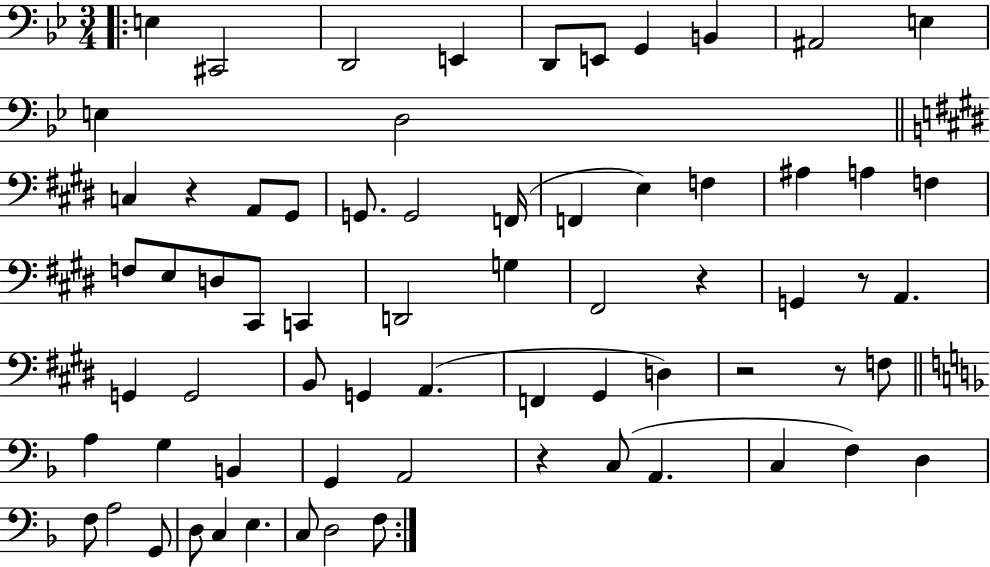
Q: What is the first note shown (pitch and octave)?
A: E3